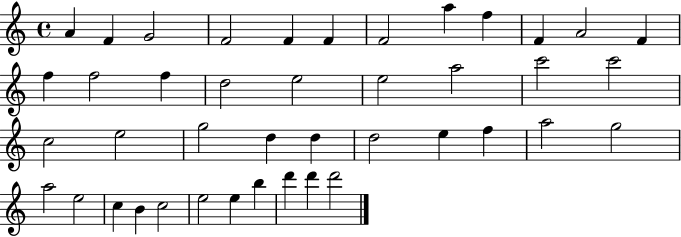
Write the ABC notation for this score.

X:1
T:
M:C
L:1/8
K:C
A2 F2 G4 | F4 F2 F2 | F4 a2 f2 | F2 A4 F2 |
f2 f4 f2 | d4 e4 | e4 a4 | c'4 c'4 |
c4 e4 | g4 d2 d2 | d4 e2 f2 | a4 g4 |
a4 e4 | c2 B2 c4 | e4 e2 b2 | d'2 d'2 d'4 |]